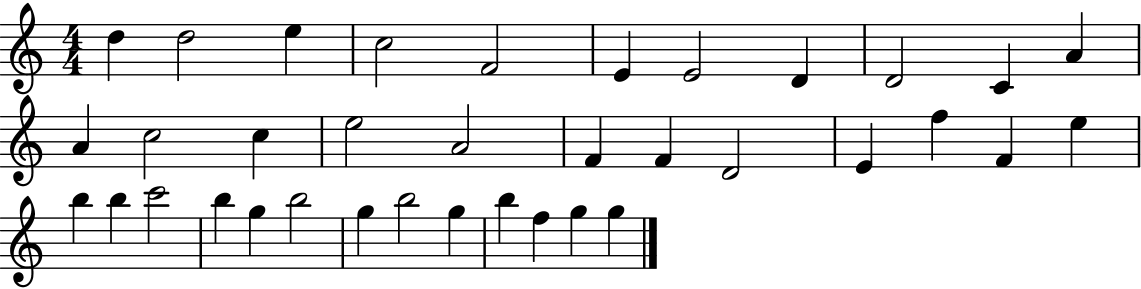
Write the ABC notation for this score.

X:1
T:
M:4/4
L:1/8
K:C
d2 d4 e2 | c4 F4 | E2 E4 D2 | D4 C2 A2 |
A2 c4 c2 | e4 A4 | F2 F2 D4 | E2 f2 F2 e2 |
b2 b2 c'4 | b2 g2 b4 | g2 b4 g2 | b2 f2 g2 g2 |]